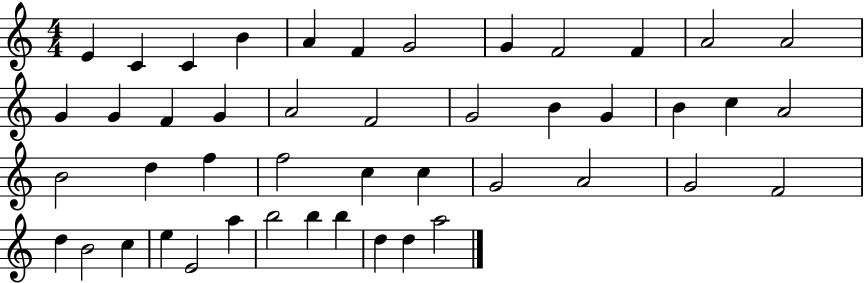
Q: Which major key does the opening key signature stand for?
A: C major